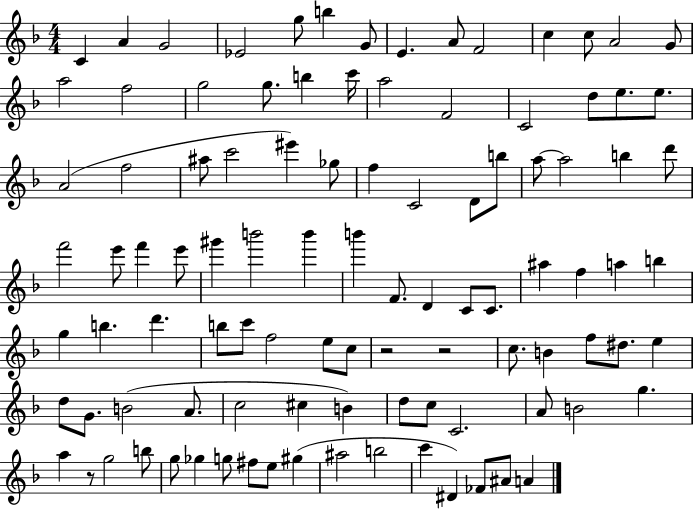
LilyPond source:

{
  \clef treble
  \numericTimeSignature
  \time 4/4
  \key f \major
  c'4 a'4 g'2 | ees'2 g''8 b''4 g'8 | e'4. a'8 f'2 | c''4 c''8 a'2 g'8 | \break a''2 f''2 | g''2 g''8. b''4 c'''16 | a''2 f'2 | c'2 d''8 e''8. e''8. | \break a'2( f''2 | ais''8 c'''2 eis'''4) ges''8 | f''4 c'2 d'8 b''8 | a''8~ a''2 b''4 d'''8 | \break f'''2 e'''8 f'''4 e'''8 | gis'''4 b'''2 b'''4 | b'''4 f'8. d'4 c'8 c'8. | ais''4 f''4 a''4 b''4 | \break g''4 b''4. d'''4. | b''8 c'''8 f''2 e''8 c''8 | r2 r2 | c''8. b'4 f''8 dis''8. e''4 | \break d''8 g'8. b'2( a'8. | c''2 cis''4 b'4) | d''8 c''8 c'2. | a'8 b'2 g''4. | \break a''4 r8 g''2 b''8 | g''8 ges''4 g''8 fis''8 e''8 gis''4( | ais''2 b''2 | c'''4 dis'4) fes'8 ais'8 a'4 | \break \bar "|."
}